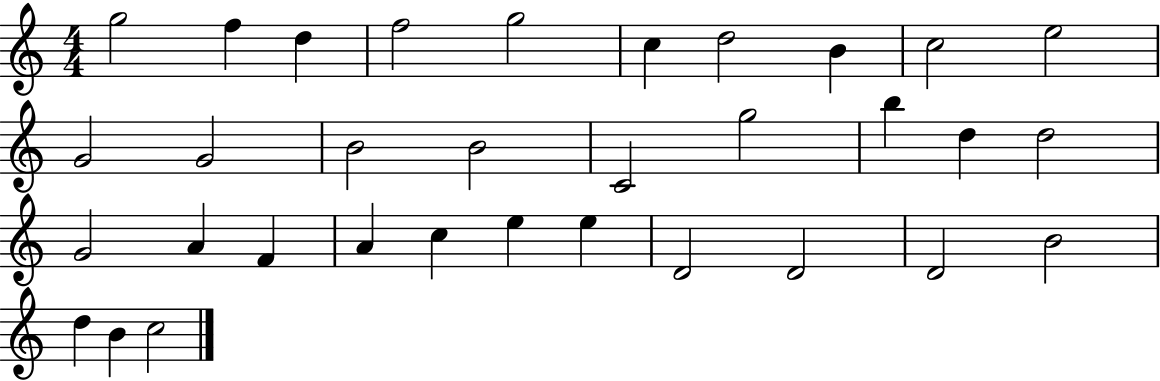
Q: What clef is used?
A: treble